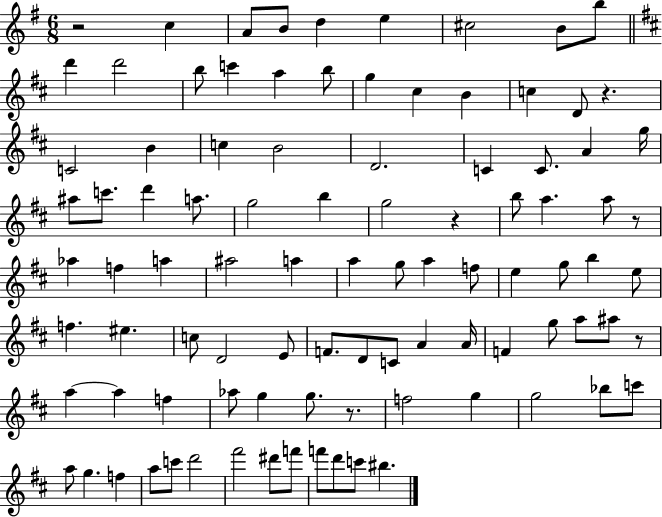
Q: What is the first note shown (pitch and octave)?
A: C5